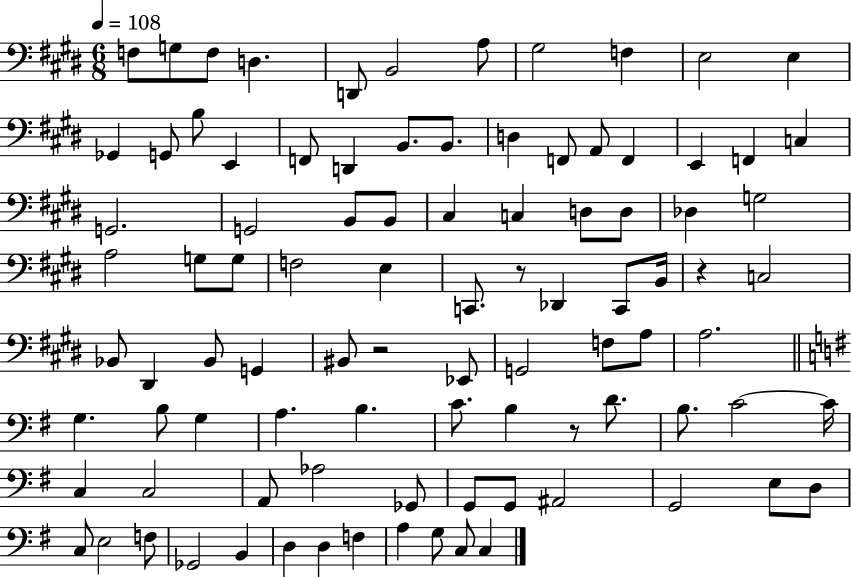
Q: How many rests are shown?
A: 4